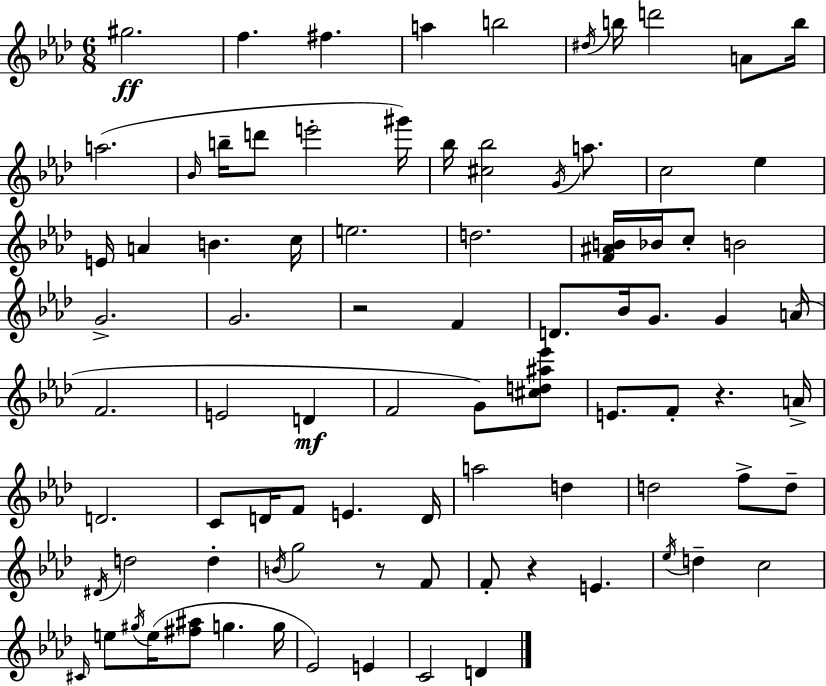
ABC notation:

X:1
T:
M:6/8
L:1/8
K:Fm
!ff!^g6 | f3 ^f3 | =a2 =b4 | {/^d/2} =b/2 =d'4 =A =b/2 |
(=a6 | {B/2} !tenuto!=b/2 =d' .=e'4 ^g'/2) | b/2 [^cb]4 {/G/2} =a3/2 | c4 e2 |
=E/2 =A2 =B3 c/2 | =e6 | =d6 | [F^A=B]/2 _B/2 .c =B4 |
!accent!G6 | G6 | z4 F2 | =D3/2 B/2 G3/2 G2 (=A/2 |
F6 | =E4 !mf!=D2 | F4 G) [^c=d^ae'] | =E3/2 .F z3 !accent!=A/2 |
=D6 | C =D/2 F =E3 =D/2 | =a4 =d2 | =d4 !accent!f !tenuto!=d |
{/^D/2} =d4 .=d2 | {/=B/2} g4 z F | .F z2 =E3 | {/e/2} !tenuto!=d2 c4 |
{^C/2} =e {/^g/2} (=e/2 [^f^a] =g3 =g/2 | E4) =E2 | C4 =D2 |]